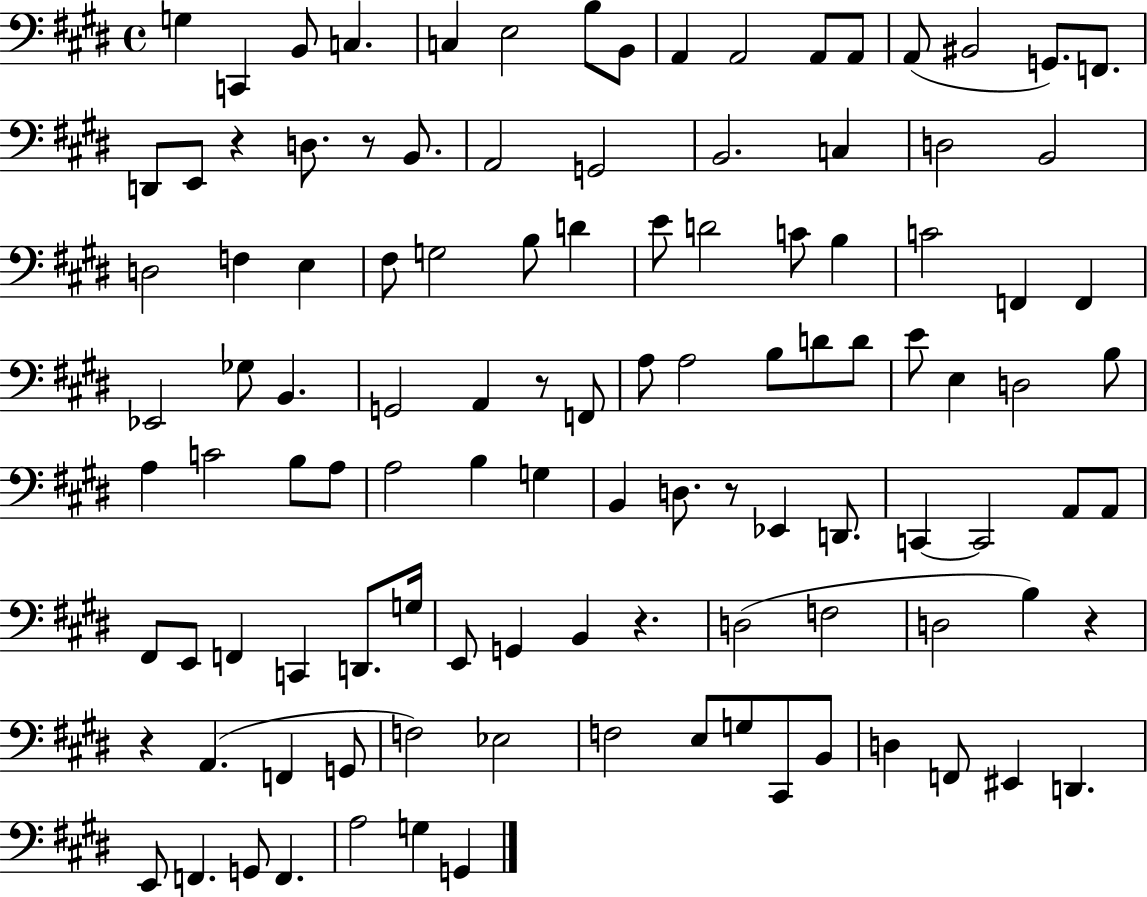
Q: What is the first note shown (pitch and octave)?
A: G3